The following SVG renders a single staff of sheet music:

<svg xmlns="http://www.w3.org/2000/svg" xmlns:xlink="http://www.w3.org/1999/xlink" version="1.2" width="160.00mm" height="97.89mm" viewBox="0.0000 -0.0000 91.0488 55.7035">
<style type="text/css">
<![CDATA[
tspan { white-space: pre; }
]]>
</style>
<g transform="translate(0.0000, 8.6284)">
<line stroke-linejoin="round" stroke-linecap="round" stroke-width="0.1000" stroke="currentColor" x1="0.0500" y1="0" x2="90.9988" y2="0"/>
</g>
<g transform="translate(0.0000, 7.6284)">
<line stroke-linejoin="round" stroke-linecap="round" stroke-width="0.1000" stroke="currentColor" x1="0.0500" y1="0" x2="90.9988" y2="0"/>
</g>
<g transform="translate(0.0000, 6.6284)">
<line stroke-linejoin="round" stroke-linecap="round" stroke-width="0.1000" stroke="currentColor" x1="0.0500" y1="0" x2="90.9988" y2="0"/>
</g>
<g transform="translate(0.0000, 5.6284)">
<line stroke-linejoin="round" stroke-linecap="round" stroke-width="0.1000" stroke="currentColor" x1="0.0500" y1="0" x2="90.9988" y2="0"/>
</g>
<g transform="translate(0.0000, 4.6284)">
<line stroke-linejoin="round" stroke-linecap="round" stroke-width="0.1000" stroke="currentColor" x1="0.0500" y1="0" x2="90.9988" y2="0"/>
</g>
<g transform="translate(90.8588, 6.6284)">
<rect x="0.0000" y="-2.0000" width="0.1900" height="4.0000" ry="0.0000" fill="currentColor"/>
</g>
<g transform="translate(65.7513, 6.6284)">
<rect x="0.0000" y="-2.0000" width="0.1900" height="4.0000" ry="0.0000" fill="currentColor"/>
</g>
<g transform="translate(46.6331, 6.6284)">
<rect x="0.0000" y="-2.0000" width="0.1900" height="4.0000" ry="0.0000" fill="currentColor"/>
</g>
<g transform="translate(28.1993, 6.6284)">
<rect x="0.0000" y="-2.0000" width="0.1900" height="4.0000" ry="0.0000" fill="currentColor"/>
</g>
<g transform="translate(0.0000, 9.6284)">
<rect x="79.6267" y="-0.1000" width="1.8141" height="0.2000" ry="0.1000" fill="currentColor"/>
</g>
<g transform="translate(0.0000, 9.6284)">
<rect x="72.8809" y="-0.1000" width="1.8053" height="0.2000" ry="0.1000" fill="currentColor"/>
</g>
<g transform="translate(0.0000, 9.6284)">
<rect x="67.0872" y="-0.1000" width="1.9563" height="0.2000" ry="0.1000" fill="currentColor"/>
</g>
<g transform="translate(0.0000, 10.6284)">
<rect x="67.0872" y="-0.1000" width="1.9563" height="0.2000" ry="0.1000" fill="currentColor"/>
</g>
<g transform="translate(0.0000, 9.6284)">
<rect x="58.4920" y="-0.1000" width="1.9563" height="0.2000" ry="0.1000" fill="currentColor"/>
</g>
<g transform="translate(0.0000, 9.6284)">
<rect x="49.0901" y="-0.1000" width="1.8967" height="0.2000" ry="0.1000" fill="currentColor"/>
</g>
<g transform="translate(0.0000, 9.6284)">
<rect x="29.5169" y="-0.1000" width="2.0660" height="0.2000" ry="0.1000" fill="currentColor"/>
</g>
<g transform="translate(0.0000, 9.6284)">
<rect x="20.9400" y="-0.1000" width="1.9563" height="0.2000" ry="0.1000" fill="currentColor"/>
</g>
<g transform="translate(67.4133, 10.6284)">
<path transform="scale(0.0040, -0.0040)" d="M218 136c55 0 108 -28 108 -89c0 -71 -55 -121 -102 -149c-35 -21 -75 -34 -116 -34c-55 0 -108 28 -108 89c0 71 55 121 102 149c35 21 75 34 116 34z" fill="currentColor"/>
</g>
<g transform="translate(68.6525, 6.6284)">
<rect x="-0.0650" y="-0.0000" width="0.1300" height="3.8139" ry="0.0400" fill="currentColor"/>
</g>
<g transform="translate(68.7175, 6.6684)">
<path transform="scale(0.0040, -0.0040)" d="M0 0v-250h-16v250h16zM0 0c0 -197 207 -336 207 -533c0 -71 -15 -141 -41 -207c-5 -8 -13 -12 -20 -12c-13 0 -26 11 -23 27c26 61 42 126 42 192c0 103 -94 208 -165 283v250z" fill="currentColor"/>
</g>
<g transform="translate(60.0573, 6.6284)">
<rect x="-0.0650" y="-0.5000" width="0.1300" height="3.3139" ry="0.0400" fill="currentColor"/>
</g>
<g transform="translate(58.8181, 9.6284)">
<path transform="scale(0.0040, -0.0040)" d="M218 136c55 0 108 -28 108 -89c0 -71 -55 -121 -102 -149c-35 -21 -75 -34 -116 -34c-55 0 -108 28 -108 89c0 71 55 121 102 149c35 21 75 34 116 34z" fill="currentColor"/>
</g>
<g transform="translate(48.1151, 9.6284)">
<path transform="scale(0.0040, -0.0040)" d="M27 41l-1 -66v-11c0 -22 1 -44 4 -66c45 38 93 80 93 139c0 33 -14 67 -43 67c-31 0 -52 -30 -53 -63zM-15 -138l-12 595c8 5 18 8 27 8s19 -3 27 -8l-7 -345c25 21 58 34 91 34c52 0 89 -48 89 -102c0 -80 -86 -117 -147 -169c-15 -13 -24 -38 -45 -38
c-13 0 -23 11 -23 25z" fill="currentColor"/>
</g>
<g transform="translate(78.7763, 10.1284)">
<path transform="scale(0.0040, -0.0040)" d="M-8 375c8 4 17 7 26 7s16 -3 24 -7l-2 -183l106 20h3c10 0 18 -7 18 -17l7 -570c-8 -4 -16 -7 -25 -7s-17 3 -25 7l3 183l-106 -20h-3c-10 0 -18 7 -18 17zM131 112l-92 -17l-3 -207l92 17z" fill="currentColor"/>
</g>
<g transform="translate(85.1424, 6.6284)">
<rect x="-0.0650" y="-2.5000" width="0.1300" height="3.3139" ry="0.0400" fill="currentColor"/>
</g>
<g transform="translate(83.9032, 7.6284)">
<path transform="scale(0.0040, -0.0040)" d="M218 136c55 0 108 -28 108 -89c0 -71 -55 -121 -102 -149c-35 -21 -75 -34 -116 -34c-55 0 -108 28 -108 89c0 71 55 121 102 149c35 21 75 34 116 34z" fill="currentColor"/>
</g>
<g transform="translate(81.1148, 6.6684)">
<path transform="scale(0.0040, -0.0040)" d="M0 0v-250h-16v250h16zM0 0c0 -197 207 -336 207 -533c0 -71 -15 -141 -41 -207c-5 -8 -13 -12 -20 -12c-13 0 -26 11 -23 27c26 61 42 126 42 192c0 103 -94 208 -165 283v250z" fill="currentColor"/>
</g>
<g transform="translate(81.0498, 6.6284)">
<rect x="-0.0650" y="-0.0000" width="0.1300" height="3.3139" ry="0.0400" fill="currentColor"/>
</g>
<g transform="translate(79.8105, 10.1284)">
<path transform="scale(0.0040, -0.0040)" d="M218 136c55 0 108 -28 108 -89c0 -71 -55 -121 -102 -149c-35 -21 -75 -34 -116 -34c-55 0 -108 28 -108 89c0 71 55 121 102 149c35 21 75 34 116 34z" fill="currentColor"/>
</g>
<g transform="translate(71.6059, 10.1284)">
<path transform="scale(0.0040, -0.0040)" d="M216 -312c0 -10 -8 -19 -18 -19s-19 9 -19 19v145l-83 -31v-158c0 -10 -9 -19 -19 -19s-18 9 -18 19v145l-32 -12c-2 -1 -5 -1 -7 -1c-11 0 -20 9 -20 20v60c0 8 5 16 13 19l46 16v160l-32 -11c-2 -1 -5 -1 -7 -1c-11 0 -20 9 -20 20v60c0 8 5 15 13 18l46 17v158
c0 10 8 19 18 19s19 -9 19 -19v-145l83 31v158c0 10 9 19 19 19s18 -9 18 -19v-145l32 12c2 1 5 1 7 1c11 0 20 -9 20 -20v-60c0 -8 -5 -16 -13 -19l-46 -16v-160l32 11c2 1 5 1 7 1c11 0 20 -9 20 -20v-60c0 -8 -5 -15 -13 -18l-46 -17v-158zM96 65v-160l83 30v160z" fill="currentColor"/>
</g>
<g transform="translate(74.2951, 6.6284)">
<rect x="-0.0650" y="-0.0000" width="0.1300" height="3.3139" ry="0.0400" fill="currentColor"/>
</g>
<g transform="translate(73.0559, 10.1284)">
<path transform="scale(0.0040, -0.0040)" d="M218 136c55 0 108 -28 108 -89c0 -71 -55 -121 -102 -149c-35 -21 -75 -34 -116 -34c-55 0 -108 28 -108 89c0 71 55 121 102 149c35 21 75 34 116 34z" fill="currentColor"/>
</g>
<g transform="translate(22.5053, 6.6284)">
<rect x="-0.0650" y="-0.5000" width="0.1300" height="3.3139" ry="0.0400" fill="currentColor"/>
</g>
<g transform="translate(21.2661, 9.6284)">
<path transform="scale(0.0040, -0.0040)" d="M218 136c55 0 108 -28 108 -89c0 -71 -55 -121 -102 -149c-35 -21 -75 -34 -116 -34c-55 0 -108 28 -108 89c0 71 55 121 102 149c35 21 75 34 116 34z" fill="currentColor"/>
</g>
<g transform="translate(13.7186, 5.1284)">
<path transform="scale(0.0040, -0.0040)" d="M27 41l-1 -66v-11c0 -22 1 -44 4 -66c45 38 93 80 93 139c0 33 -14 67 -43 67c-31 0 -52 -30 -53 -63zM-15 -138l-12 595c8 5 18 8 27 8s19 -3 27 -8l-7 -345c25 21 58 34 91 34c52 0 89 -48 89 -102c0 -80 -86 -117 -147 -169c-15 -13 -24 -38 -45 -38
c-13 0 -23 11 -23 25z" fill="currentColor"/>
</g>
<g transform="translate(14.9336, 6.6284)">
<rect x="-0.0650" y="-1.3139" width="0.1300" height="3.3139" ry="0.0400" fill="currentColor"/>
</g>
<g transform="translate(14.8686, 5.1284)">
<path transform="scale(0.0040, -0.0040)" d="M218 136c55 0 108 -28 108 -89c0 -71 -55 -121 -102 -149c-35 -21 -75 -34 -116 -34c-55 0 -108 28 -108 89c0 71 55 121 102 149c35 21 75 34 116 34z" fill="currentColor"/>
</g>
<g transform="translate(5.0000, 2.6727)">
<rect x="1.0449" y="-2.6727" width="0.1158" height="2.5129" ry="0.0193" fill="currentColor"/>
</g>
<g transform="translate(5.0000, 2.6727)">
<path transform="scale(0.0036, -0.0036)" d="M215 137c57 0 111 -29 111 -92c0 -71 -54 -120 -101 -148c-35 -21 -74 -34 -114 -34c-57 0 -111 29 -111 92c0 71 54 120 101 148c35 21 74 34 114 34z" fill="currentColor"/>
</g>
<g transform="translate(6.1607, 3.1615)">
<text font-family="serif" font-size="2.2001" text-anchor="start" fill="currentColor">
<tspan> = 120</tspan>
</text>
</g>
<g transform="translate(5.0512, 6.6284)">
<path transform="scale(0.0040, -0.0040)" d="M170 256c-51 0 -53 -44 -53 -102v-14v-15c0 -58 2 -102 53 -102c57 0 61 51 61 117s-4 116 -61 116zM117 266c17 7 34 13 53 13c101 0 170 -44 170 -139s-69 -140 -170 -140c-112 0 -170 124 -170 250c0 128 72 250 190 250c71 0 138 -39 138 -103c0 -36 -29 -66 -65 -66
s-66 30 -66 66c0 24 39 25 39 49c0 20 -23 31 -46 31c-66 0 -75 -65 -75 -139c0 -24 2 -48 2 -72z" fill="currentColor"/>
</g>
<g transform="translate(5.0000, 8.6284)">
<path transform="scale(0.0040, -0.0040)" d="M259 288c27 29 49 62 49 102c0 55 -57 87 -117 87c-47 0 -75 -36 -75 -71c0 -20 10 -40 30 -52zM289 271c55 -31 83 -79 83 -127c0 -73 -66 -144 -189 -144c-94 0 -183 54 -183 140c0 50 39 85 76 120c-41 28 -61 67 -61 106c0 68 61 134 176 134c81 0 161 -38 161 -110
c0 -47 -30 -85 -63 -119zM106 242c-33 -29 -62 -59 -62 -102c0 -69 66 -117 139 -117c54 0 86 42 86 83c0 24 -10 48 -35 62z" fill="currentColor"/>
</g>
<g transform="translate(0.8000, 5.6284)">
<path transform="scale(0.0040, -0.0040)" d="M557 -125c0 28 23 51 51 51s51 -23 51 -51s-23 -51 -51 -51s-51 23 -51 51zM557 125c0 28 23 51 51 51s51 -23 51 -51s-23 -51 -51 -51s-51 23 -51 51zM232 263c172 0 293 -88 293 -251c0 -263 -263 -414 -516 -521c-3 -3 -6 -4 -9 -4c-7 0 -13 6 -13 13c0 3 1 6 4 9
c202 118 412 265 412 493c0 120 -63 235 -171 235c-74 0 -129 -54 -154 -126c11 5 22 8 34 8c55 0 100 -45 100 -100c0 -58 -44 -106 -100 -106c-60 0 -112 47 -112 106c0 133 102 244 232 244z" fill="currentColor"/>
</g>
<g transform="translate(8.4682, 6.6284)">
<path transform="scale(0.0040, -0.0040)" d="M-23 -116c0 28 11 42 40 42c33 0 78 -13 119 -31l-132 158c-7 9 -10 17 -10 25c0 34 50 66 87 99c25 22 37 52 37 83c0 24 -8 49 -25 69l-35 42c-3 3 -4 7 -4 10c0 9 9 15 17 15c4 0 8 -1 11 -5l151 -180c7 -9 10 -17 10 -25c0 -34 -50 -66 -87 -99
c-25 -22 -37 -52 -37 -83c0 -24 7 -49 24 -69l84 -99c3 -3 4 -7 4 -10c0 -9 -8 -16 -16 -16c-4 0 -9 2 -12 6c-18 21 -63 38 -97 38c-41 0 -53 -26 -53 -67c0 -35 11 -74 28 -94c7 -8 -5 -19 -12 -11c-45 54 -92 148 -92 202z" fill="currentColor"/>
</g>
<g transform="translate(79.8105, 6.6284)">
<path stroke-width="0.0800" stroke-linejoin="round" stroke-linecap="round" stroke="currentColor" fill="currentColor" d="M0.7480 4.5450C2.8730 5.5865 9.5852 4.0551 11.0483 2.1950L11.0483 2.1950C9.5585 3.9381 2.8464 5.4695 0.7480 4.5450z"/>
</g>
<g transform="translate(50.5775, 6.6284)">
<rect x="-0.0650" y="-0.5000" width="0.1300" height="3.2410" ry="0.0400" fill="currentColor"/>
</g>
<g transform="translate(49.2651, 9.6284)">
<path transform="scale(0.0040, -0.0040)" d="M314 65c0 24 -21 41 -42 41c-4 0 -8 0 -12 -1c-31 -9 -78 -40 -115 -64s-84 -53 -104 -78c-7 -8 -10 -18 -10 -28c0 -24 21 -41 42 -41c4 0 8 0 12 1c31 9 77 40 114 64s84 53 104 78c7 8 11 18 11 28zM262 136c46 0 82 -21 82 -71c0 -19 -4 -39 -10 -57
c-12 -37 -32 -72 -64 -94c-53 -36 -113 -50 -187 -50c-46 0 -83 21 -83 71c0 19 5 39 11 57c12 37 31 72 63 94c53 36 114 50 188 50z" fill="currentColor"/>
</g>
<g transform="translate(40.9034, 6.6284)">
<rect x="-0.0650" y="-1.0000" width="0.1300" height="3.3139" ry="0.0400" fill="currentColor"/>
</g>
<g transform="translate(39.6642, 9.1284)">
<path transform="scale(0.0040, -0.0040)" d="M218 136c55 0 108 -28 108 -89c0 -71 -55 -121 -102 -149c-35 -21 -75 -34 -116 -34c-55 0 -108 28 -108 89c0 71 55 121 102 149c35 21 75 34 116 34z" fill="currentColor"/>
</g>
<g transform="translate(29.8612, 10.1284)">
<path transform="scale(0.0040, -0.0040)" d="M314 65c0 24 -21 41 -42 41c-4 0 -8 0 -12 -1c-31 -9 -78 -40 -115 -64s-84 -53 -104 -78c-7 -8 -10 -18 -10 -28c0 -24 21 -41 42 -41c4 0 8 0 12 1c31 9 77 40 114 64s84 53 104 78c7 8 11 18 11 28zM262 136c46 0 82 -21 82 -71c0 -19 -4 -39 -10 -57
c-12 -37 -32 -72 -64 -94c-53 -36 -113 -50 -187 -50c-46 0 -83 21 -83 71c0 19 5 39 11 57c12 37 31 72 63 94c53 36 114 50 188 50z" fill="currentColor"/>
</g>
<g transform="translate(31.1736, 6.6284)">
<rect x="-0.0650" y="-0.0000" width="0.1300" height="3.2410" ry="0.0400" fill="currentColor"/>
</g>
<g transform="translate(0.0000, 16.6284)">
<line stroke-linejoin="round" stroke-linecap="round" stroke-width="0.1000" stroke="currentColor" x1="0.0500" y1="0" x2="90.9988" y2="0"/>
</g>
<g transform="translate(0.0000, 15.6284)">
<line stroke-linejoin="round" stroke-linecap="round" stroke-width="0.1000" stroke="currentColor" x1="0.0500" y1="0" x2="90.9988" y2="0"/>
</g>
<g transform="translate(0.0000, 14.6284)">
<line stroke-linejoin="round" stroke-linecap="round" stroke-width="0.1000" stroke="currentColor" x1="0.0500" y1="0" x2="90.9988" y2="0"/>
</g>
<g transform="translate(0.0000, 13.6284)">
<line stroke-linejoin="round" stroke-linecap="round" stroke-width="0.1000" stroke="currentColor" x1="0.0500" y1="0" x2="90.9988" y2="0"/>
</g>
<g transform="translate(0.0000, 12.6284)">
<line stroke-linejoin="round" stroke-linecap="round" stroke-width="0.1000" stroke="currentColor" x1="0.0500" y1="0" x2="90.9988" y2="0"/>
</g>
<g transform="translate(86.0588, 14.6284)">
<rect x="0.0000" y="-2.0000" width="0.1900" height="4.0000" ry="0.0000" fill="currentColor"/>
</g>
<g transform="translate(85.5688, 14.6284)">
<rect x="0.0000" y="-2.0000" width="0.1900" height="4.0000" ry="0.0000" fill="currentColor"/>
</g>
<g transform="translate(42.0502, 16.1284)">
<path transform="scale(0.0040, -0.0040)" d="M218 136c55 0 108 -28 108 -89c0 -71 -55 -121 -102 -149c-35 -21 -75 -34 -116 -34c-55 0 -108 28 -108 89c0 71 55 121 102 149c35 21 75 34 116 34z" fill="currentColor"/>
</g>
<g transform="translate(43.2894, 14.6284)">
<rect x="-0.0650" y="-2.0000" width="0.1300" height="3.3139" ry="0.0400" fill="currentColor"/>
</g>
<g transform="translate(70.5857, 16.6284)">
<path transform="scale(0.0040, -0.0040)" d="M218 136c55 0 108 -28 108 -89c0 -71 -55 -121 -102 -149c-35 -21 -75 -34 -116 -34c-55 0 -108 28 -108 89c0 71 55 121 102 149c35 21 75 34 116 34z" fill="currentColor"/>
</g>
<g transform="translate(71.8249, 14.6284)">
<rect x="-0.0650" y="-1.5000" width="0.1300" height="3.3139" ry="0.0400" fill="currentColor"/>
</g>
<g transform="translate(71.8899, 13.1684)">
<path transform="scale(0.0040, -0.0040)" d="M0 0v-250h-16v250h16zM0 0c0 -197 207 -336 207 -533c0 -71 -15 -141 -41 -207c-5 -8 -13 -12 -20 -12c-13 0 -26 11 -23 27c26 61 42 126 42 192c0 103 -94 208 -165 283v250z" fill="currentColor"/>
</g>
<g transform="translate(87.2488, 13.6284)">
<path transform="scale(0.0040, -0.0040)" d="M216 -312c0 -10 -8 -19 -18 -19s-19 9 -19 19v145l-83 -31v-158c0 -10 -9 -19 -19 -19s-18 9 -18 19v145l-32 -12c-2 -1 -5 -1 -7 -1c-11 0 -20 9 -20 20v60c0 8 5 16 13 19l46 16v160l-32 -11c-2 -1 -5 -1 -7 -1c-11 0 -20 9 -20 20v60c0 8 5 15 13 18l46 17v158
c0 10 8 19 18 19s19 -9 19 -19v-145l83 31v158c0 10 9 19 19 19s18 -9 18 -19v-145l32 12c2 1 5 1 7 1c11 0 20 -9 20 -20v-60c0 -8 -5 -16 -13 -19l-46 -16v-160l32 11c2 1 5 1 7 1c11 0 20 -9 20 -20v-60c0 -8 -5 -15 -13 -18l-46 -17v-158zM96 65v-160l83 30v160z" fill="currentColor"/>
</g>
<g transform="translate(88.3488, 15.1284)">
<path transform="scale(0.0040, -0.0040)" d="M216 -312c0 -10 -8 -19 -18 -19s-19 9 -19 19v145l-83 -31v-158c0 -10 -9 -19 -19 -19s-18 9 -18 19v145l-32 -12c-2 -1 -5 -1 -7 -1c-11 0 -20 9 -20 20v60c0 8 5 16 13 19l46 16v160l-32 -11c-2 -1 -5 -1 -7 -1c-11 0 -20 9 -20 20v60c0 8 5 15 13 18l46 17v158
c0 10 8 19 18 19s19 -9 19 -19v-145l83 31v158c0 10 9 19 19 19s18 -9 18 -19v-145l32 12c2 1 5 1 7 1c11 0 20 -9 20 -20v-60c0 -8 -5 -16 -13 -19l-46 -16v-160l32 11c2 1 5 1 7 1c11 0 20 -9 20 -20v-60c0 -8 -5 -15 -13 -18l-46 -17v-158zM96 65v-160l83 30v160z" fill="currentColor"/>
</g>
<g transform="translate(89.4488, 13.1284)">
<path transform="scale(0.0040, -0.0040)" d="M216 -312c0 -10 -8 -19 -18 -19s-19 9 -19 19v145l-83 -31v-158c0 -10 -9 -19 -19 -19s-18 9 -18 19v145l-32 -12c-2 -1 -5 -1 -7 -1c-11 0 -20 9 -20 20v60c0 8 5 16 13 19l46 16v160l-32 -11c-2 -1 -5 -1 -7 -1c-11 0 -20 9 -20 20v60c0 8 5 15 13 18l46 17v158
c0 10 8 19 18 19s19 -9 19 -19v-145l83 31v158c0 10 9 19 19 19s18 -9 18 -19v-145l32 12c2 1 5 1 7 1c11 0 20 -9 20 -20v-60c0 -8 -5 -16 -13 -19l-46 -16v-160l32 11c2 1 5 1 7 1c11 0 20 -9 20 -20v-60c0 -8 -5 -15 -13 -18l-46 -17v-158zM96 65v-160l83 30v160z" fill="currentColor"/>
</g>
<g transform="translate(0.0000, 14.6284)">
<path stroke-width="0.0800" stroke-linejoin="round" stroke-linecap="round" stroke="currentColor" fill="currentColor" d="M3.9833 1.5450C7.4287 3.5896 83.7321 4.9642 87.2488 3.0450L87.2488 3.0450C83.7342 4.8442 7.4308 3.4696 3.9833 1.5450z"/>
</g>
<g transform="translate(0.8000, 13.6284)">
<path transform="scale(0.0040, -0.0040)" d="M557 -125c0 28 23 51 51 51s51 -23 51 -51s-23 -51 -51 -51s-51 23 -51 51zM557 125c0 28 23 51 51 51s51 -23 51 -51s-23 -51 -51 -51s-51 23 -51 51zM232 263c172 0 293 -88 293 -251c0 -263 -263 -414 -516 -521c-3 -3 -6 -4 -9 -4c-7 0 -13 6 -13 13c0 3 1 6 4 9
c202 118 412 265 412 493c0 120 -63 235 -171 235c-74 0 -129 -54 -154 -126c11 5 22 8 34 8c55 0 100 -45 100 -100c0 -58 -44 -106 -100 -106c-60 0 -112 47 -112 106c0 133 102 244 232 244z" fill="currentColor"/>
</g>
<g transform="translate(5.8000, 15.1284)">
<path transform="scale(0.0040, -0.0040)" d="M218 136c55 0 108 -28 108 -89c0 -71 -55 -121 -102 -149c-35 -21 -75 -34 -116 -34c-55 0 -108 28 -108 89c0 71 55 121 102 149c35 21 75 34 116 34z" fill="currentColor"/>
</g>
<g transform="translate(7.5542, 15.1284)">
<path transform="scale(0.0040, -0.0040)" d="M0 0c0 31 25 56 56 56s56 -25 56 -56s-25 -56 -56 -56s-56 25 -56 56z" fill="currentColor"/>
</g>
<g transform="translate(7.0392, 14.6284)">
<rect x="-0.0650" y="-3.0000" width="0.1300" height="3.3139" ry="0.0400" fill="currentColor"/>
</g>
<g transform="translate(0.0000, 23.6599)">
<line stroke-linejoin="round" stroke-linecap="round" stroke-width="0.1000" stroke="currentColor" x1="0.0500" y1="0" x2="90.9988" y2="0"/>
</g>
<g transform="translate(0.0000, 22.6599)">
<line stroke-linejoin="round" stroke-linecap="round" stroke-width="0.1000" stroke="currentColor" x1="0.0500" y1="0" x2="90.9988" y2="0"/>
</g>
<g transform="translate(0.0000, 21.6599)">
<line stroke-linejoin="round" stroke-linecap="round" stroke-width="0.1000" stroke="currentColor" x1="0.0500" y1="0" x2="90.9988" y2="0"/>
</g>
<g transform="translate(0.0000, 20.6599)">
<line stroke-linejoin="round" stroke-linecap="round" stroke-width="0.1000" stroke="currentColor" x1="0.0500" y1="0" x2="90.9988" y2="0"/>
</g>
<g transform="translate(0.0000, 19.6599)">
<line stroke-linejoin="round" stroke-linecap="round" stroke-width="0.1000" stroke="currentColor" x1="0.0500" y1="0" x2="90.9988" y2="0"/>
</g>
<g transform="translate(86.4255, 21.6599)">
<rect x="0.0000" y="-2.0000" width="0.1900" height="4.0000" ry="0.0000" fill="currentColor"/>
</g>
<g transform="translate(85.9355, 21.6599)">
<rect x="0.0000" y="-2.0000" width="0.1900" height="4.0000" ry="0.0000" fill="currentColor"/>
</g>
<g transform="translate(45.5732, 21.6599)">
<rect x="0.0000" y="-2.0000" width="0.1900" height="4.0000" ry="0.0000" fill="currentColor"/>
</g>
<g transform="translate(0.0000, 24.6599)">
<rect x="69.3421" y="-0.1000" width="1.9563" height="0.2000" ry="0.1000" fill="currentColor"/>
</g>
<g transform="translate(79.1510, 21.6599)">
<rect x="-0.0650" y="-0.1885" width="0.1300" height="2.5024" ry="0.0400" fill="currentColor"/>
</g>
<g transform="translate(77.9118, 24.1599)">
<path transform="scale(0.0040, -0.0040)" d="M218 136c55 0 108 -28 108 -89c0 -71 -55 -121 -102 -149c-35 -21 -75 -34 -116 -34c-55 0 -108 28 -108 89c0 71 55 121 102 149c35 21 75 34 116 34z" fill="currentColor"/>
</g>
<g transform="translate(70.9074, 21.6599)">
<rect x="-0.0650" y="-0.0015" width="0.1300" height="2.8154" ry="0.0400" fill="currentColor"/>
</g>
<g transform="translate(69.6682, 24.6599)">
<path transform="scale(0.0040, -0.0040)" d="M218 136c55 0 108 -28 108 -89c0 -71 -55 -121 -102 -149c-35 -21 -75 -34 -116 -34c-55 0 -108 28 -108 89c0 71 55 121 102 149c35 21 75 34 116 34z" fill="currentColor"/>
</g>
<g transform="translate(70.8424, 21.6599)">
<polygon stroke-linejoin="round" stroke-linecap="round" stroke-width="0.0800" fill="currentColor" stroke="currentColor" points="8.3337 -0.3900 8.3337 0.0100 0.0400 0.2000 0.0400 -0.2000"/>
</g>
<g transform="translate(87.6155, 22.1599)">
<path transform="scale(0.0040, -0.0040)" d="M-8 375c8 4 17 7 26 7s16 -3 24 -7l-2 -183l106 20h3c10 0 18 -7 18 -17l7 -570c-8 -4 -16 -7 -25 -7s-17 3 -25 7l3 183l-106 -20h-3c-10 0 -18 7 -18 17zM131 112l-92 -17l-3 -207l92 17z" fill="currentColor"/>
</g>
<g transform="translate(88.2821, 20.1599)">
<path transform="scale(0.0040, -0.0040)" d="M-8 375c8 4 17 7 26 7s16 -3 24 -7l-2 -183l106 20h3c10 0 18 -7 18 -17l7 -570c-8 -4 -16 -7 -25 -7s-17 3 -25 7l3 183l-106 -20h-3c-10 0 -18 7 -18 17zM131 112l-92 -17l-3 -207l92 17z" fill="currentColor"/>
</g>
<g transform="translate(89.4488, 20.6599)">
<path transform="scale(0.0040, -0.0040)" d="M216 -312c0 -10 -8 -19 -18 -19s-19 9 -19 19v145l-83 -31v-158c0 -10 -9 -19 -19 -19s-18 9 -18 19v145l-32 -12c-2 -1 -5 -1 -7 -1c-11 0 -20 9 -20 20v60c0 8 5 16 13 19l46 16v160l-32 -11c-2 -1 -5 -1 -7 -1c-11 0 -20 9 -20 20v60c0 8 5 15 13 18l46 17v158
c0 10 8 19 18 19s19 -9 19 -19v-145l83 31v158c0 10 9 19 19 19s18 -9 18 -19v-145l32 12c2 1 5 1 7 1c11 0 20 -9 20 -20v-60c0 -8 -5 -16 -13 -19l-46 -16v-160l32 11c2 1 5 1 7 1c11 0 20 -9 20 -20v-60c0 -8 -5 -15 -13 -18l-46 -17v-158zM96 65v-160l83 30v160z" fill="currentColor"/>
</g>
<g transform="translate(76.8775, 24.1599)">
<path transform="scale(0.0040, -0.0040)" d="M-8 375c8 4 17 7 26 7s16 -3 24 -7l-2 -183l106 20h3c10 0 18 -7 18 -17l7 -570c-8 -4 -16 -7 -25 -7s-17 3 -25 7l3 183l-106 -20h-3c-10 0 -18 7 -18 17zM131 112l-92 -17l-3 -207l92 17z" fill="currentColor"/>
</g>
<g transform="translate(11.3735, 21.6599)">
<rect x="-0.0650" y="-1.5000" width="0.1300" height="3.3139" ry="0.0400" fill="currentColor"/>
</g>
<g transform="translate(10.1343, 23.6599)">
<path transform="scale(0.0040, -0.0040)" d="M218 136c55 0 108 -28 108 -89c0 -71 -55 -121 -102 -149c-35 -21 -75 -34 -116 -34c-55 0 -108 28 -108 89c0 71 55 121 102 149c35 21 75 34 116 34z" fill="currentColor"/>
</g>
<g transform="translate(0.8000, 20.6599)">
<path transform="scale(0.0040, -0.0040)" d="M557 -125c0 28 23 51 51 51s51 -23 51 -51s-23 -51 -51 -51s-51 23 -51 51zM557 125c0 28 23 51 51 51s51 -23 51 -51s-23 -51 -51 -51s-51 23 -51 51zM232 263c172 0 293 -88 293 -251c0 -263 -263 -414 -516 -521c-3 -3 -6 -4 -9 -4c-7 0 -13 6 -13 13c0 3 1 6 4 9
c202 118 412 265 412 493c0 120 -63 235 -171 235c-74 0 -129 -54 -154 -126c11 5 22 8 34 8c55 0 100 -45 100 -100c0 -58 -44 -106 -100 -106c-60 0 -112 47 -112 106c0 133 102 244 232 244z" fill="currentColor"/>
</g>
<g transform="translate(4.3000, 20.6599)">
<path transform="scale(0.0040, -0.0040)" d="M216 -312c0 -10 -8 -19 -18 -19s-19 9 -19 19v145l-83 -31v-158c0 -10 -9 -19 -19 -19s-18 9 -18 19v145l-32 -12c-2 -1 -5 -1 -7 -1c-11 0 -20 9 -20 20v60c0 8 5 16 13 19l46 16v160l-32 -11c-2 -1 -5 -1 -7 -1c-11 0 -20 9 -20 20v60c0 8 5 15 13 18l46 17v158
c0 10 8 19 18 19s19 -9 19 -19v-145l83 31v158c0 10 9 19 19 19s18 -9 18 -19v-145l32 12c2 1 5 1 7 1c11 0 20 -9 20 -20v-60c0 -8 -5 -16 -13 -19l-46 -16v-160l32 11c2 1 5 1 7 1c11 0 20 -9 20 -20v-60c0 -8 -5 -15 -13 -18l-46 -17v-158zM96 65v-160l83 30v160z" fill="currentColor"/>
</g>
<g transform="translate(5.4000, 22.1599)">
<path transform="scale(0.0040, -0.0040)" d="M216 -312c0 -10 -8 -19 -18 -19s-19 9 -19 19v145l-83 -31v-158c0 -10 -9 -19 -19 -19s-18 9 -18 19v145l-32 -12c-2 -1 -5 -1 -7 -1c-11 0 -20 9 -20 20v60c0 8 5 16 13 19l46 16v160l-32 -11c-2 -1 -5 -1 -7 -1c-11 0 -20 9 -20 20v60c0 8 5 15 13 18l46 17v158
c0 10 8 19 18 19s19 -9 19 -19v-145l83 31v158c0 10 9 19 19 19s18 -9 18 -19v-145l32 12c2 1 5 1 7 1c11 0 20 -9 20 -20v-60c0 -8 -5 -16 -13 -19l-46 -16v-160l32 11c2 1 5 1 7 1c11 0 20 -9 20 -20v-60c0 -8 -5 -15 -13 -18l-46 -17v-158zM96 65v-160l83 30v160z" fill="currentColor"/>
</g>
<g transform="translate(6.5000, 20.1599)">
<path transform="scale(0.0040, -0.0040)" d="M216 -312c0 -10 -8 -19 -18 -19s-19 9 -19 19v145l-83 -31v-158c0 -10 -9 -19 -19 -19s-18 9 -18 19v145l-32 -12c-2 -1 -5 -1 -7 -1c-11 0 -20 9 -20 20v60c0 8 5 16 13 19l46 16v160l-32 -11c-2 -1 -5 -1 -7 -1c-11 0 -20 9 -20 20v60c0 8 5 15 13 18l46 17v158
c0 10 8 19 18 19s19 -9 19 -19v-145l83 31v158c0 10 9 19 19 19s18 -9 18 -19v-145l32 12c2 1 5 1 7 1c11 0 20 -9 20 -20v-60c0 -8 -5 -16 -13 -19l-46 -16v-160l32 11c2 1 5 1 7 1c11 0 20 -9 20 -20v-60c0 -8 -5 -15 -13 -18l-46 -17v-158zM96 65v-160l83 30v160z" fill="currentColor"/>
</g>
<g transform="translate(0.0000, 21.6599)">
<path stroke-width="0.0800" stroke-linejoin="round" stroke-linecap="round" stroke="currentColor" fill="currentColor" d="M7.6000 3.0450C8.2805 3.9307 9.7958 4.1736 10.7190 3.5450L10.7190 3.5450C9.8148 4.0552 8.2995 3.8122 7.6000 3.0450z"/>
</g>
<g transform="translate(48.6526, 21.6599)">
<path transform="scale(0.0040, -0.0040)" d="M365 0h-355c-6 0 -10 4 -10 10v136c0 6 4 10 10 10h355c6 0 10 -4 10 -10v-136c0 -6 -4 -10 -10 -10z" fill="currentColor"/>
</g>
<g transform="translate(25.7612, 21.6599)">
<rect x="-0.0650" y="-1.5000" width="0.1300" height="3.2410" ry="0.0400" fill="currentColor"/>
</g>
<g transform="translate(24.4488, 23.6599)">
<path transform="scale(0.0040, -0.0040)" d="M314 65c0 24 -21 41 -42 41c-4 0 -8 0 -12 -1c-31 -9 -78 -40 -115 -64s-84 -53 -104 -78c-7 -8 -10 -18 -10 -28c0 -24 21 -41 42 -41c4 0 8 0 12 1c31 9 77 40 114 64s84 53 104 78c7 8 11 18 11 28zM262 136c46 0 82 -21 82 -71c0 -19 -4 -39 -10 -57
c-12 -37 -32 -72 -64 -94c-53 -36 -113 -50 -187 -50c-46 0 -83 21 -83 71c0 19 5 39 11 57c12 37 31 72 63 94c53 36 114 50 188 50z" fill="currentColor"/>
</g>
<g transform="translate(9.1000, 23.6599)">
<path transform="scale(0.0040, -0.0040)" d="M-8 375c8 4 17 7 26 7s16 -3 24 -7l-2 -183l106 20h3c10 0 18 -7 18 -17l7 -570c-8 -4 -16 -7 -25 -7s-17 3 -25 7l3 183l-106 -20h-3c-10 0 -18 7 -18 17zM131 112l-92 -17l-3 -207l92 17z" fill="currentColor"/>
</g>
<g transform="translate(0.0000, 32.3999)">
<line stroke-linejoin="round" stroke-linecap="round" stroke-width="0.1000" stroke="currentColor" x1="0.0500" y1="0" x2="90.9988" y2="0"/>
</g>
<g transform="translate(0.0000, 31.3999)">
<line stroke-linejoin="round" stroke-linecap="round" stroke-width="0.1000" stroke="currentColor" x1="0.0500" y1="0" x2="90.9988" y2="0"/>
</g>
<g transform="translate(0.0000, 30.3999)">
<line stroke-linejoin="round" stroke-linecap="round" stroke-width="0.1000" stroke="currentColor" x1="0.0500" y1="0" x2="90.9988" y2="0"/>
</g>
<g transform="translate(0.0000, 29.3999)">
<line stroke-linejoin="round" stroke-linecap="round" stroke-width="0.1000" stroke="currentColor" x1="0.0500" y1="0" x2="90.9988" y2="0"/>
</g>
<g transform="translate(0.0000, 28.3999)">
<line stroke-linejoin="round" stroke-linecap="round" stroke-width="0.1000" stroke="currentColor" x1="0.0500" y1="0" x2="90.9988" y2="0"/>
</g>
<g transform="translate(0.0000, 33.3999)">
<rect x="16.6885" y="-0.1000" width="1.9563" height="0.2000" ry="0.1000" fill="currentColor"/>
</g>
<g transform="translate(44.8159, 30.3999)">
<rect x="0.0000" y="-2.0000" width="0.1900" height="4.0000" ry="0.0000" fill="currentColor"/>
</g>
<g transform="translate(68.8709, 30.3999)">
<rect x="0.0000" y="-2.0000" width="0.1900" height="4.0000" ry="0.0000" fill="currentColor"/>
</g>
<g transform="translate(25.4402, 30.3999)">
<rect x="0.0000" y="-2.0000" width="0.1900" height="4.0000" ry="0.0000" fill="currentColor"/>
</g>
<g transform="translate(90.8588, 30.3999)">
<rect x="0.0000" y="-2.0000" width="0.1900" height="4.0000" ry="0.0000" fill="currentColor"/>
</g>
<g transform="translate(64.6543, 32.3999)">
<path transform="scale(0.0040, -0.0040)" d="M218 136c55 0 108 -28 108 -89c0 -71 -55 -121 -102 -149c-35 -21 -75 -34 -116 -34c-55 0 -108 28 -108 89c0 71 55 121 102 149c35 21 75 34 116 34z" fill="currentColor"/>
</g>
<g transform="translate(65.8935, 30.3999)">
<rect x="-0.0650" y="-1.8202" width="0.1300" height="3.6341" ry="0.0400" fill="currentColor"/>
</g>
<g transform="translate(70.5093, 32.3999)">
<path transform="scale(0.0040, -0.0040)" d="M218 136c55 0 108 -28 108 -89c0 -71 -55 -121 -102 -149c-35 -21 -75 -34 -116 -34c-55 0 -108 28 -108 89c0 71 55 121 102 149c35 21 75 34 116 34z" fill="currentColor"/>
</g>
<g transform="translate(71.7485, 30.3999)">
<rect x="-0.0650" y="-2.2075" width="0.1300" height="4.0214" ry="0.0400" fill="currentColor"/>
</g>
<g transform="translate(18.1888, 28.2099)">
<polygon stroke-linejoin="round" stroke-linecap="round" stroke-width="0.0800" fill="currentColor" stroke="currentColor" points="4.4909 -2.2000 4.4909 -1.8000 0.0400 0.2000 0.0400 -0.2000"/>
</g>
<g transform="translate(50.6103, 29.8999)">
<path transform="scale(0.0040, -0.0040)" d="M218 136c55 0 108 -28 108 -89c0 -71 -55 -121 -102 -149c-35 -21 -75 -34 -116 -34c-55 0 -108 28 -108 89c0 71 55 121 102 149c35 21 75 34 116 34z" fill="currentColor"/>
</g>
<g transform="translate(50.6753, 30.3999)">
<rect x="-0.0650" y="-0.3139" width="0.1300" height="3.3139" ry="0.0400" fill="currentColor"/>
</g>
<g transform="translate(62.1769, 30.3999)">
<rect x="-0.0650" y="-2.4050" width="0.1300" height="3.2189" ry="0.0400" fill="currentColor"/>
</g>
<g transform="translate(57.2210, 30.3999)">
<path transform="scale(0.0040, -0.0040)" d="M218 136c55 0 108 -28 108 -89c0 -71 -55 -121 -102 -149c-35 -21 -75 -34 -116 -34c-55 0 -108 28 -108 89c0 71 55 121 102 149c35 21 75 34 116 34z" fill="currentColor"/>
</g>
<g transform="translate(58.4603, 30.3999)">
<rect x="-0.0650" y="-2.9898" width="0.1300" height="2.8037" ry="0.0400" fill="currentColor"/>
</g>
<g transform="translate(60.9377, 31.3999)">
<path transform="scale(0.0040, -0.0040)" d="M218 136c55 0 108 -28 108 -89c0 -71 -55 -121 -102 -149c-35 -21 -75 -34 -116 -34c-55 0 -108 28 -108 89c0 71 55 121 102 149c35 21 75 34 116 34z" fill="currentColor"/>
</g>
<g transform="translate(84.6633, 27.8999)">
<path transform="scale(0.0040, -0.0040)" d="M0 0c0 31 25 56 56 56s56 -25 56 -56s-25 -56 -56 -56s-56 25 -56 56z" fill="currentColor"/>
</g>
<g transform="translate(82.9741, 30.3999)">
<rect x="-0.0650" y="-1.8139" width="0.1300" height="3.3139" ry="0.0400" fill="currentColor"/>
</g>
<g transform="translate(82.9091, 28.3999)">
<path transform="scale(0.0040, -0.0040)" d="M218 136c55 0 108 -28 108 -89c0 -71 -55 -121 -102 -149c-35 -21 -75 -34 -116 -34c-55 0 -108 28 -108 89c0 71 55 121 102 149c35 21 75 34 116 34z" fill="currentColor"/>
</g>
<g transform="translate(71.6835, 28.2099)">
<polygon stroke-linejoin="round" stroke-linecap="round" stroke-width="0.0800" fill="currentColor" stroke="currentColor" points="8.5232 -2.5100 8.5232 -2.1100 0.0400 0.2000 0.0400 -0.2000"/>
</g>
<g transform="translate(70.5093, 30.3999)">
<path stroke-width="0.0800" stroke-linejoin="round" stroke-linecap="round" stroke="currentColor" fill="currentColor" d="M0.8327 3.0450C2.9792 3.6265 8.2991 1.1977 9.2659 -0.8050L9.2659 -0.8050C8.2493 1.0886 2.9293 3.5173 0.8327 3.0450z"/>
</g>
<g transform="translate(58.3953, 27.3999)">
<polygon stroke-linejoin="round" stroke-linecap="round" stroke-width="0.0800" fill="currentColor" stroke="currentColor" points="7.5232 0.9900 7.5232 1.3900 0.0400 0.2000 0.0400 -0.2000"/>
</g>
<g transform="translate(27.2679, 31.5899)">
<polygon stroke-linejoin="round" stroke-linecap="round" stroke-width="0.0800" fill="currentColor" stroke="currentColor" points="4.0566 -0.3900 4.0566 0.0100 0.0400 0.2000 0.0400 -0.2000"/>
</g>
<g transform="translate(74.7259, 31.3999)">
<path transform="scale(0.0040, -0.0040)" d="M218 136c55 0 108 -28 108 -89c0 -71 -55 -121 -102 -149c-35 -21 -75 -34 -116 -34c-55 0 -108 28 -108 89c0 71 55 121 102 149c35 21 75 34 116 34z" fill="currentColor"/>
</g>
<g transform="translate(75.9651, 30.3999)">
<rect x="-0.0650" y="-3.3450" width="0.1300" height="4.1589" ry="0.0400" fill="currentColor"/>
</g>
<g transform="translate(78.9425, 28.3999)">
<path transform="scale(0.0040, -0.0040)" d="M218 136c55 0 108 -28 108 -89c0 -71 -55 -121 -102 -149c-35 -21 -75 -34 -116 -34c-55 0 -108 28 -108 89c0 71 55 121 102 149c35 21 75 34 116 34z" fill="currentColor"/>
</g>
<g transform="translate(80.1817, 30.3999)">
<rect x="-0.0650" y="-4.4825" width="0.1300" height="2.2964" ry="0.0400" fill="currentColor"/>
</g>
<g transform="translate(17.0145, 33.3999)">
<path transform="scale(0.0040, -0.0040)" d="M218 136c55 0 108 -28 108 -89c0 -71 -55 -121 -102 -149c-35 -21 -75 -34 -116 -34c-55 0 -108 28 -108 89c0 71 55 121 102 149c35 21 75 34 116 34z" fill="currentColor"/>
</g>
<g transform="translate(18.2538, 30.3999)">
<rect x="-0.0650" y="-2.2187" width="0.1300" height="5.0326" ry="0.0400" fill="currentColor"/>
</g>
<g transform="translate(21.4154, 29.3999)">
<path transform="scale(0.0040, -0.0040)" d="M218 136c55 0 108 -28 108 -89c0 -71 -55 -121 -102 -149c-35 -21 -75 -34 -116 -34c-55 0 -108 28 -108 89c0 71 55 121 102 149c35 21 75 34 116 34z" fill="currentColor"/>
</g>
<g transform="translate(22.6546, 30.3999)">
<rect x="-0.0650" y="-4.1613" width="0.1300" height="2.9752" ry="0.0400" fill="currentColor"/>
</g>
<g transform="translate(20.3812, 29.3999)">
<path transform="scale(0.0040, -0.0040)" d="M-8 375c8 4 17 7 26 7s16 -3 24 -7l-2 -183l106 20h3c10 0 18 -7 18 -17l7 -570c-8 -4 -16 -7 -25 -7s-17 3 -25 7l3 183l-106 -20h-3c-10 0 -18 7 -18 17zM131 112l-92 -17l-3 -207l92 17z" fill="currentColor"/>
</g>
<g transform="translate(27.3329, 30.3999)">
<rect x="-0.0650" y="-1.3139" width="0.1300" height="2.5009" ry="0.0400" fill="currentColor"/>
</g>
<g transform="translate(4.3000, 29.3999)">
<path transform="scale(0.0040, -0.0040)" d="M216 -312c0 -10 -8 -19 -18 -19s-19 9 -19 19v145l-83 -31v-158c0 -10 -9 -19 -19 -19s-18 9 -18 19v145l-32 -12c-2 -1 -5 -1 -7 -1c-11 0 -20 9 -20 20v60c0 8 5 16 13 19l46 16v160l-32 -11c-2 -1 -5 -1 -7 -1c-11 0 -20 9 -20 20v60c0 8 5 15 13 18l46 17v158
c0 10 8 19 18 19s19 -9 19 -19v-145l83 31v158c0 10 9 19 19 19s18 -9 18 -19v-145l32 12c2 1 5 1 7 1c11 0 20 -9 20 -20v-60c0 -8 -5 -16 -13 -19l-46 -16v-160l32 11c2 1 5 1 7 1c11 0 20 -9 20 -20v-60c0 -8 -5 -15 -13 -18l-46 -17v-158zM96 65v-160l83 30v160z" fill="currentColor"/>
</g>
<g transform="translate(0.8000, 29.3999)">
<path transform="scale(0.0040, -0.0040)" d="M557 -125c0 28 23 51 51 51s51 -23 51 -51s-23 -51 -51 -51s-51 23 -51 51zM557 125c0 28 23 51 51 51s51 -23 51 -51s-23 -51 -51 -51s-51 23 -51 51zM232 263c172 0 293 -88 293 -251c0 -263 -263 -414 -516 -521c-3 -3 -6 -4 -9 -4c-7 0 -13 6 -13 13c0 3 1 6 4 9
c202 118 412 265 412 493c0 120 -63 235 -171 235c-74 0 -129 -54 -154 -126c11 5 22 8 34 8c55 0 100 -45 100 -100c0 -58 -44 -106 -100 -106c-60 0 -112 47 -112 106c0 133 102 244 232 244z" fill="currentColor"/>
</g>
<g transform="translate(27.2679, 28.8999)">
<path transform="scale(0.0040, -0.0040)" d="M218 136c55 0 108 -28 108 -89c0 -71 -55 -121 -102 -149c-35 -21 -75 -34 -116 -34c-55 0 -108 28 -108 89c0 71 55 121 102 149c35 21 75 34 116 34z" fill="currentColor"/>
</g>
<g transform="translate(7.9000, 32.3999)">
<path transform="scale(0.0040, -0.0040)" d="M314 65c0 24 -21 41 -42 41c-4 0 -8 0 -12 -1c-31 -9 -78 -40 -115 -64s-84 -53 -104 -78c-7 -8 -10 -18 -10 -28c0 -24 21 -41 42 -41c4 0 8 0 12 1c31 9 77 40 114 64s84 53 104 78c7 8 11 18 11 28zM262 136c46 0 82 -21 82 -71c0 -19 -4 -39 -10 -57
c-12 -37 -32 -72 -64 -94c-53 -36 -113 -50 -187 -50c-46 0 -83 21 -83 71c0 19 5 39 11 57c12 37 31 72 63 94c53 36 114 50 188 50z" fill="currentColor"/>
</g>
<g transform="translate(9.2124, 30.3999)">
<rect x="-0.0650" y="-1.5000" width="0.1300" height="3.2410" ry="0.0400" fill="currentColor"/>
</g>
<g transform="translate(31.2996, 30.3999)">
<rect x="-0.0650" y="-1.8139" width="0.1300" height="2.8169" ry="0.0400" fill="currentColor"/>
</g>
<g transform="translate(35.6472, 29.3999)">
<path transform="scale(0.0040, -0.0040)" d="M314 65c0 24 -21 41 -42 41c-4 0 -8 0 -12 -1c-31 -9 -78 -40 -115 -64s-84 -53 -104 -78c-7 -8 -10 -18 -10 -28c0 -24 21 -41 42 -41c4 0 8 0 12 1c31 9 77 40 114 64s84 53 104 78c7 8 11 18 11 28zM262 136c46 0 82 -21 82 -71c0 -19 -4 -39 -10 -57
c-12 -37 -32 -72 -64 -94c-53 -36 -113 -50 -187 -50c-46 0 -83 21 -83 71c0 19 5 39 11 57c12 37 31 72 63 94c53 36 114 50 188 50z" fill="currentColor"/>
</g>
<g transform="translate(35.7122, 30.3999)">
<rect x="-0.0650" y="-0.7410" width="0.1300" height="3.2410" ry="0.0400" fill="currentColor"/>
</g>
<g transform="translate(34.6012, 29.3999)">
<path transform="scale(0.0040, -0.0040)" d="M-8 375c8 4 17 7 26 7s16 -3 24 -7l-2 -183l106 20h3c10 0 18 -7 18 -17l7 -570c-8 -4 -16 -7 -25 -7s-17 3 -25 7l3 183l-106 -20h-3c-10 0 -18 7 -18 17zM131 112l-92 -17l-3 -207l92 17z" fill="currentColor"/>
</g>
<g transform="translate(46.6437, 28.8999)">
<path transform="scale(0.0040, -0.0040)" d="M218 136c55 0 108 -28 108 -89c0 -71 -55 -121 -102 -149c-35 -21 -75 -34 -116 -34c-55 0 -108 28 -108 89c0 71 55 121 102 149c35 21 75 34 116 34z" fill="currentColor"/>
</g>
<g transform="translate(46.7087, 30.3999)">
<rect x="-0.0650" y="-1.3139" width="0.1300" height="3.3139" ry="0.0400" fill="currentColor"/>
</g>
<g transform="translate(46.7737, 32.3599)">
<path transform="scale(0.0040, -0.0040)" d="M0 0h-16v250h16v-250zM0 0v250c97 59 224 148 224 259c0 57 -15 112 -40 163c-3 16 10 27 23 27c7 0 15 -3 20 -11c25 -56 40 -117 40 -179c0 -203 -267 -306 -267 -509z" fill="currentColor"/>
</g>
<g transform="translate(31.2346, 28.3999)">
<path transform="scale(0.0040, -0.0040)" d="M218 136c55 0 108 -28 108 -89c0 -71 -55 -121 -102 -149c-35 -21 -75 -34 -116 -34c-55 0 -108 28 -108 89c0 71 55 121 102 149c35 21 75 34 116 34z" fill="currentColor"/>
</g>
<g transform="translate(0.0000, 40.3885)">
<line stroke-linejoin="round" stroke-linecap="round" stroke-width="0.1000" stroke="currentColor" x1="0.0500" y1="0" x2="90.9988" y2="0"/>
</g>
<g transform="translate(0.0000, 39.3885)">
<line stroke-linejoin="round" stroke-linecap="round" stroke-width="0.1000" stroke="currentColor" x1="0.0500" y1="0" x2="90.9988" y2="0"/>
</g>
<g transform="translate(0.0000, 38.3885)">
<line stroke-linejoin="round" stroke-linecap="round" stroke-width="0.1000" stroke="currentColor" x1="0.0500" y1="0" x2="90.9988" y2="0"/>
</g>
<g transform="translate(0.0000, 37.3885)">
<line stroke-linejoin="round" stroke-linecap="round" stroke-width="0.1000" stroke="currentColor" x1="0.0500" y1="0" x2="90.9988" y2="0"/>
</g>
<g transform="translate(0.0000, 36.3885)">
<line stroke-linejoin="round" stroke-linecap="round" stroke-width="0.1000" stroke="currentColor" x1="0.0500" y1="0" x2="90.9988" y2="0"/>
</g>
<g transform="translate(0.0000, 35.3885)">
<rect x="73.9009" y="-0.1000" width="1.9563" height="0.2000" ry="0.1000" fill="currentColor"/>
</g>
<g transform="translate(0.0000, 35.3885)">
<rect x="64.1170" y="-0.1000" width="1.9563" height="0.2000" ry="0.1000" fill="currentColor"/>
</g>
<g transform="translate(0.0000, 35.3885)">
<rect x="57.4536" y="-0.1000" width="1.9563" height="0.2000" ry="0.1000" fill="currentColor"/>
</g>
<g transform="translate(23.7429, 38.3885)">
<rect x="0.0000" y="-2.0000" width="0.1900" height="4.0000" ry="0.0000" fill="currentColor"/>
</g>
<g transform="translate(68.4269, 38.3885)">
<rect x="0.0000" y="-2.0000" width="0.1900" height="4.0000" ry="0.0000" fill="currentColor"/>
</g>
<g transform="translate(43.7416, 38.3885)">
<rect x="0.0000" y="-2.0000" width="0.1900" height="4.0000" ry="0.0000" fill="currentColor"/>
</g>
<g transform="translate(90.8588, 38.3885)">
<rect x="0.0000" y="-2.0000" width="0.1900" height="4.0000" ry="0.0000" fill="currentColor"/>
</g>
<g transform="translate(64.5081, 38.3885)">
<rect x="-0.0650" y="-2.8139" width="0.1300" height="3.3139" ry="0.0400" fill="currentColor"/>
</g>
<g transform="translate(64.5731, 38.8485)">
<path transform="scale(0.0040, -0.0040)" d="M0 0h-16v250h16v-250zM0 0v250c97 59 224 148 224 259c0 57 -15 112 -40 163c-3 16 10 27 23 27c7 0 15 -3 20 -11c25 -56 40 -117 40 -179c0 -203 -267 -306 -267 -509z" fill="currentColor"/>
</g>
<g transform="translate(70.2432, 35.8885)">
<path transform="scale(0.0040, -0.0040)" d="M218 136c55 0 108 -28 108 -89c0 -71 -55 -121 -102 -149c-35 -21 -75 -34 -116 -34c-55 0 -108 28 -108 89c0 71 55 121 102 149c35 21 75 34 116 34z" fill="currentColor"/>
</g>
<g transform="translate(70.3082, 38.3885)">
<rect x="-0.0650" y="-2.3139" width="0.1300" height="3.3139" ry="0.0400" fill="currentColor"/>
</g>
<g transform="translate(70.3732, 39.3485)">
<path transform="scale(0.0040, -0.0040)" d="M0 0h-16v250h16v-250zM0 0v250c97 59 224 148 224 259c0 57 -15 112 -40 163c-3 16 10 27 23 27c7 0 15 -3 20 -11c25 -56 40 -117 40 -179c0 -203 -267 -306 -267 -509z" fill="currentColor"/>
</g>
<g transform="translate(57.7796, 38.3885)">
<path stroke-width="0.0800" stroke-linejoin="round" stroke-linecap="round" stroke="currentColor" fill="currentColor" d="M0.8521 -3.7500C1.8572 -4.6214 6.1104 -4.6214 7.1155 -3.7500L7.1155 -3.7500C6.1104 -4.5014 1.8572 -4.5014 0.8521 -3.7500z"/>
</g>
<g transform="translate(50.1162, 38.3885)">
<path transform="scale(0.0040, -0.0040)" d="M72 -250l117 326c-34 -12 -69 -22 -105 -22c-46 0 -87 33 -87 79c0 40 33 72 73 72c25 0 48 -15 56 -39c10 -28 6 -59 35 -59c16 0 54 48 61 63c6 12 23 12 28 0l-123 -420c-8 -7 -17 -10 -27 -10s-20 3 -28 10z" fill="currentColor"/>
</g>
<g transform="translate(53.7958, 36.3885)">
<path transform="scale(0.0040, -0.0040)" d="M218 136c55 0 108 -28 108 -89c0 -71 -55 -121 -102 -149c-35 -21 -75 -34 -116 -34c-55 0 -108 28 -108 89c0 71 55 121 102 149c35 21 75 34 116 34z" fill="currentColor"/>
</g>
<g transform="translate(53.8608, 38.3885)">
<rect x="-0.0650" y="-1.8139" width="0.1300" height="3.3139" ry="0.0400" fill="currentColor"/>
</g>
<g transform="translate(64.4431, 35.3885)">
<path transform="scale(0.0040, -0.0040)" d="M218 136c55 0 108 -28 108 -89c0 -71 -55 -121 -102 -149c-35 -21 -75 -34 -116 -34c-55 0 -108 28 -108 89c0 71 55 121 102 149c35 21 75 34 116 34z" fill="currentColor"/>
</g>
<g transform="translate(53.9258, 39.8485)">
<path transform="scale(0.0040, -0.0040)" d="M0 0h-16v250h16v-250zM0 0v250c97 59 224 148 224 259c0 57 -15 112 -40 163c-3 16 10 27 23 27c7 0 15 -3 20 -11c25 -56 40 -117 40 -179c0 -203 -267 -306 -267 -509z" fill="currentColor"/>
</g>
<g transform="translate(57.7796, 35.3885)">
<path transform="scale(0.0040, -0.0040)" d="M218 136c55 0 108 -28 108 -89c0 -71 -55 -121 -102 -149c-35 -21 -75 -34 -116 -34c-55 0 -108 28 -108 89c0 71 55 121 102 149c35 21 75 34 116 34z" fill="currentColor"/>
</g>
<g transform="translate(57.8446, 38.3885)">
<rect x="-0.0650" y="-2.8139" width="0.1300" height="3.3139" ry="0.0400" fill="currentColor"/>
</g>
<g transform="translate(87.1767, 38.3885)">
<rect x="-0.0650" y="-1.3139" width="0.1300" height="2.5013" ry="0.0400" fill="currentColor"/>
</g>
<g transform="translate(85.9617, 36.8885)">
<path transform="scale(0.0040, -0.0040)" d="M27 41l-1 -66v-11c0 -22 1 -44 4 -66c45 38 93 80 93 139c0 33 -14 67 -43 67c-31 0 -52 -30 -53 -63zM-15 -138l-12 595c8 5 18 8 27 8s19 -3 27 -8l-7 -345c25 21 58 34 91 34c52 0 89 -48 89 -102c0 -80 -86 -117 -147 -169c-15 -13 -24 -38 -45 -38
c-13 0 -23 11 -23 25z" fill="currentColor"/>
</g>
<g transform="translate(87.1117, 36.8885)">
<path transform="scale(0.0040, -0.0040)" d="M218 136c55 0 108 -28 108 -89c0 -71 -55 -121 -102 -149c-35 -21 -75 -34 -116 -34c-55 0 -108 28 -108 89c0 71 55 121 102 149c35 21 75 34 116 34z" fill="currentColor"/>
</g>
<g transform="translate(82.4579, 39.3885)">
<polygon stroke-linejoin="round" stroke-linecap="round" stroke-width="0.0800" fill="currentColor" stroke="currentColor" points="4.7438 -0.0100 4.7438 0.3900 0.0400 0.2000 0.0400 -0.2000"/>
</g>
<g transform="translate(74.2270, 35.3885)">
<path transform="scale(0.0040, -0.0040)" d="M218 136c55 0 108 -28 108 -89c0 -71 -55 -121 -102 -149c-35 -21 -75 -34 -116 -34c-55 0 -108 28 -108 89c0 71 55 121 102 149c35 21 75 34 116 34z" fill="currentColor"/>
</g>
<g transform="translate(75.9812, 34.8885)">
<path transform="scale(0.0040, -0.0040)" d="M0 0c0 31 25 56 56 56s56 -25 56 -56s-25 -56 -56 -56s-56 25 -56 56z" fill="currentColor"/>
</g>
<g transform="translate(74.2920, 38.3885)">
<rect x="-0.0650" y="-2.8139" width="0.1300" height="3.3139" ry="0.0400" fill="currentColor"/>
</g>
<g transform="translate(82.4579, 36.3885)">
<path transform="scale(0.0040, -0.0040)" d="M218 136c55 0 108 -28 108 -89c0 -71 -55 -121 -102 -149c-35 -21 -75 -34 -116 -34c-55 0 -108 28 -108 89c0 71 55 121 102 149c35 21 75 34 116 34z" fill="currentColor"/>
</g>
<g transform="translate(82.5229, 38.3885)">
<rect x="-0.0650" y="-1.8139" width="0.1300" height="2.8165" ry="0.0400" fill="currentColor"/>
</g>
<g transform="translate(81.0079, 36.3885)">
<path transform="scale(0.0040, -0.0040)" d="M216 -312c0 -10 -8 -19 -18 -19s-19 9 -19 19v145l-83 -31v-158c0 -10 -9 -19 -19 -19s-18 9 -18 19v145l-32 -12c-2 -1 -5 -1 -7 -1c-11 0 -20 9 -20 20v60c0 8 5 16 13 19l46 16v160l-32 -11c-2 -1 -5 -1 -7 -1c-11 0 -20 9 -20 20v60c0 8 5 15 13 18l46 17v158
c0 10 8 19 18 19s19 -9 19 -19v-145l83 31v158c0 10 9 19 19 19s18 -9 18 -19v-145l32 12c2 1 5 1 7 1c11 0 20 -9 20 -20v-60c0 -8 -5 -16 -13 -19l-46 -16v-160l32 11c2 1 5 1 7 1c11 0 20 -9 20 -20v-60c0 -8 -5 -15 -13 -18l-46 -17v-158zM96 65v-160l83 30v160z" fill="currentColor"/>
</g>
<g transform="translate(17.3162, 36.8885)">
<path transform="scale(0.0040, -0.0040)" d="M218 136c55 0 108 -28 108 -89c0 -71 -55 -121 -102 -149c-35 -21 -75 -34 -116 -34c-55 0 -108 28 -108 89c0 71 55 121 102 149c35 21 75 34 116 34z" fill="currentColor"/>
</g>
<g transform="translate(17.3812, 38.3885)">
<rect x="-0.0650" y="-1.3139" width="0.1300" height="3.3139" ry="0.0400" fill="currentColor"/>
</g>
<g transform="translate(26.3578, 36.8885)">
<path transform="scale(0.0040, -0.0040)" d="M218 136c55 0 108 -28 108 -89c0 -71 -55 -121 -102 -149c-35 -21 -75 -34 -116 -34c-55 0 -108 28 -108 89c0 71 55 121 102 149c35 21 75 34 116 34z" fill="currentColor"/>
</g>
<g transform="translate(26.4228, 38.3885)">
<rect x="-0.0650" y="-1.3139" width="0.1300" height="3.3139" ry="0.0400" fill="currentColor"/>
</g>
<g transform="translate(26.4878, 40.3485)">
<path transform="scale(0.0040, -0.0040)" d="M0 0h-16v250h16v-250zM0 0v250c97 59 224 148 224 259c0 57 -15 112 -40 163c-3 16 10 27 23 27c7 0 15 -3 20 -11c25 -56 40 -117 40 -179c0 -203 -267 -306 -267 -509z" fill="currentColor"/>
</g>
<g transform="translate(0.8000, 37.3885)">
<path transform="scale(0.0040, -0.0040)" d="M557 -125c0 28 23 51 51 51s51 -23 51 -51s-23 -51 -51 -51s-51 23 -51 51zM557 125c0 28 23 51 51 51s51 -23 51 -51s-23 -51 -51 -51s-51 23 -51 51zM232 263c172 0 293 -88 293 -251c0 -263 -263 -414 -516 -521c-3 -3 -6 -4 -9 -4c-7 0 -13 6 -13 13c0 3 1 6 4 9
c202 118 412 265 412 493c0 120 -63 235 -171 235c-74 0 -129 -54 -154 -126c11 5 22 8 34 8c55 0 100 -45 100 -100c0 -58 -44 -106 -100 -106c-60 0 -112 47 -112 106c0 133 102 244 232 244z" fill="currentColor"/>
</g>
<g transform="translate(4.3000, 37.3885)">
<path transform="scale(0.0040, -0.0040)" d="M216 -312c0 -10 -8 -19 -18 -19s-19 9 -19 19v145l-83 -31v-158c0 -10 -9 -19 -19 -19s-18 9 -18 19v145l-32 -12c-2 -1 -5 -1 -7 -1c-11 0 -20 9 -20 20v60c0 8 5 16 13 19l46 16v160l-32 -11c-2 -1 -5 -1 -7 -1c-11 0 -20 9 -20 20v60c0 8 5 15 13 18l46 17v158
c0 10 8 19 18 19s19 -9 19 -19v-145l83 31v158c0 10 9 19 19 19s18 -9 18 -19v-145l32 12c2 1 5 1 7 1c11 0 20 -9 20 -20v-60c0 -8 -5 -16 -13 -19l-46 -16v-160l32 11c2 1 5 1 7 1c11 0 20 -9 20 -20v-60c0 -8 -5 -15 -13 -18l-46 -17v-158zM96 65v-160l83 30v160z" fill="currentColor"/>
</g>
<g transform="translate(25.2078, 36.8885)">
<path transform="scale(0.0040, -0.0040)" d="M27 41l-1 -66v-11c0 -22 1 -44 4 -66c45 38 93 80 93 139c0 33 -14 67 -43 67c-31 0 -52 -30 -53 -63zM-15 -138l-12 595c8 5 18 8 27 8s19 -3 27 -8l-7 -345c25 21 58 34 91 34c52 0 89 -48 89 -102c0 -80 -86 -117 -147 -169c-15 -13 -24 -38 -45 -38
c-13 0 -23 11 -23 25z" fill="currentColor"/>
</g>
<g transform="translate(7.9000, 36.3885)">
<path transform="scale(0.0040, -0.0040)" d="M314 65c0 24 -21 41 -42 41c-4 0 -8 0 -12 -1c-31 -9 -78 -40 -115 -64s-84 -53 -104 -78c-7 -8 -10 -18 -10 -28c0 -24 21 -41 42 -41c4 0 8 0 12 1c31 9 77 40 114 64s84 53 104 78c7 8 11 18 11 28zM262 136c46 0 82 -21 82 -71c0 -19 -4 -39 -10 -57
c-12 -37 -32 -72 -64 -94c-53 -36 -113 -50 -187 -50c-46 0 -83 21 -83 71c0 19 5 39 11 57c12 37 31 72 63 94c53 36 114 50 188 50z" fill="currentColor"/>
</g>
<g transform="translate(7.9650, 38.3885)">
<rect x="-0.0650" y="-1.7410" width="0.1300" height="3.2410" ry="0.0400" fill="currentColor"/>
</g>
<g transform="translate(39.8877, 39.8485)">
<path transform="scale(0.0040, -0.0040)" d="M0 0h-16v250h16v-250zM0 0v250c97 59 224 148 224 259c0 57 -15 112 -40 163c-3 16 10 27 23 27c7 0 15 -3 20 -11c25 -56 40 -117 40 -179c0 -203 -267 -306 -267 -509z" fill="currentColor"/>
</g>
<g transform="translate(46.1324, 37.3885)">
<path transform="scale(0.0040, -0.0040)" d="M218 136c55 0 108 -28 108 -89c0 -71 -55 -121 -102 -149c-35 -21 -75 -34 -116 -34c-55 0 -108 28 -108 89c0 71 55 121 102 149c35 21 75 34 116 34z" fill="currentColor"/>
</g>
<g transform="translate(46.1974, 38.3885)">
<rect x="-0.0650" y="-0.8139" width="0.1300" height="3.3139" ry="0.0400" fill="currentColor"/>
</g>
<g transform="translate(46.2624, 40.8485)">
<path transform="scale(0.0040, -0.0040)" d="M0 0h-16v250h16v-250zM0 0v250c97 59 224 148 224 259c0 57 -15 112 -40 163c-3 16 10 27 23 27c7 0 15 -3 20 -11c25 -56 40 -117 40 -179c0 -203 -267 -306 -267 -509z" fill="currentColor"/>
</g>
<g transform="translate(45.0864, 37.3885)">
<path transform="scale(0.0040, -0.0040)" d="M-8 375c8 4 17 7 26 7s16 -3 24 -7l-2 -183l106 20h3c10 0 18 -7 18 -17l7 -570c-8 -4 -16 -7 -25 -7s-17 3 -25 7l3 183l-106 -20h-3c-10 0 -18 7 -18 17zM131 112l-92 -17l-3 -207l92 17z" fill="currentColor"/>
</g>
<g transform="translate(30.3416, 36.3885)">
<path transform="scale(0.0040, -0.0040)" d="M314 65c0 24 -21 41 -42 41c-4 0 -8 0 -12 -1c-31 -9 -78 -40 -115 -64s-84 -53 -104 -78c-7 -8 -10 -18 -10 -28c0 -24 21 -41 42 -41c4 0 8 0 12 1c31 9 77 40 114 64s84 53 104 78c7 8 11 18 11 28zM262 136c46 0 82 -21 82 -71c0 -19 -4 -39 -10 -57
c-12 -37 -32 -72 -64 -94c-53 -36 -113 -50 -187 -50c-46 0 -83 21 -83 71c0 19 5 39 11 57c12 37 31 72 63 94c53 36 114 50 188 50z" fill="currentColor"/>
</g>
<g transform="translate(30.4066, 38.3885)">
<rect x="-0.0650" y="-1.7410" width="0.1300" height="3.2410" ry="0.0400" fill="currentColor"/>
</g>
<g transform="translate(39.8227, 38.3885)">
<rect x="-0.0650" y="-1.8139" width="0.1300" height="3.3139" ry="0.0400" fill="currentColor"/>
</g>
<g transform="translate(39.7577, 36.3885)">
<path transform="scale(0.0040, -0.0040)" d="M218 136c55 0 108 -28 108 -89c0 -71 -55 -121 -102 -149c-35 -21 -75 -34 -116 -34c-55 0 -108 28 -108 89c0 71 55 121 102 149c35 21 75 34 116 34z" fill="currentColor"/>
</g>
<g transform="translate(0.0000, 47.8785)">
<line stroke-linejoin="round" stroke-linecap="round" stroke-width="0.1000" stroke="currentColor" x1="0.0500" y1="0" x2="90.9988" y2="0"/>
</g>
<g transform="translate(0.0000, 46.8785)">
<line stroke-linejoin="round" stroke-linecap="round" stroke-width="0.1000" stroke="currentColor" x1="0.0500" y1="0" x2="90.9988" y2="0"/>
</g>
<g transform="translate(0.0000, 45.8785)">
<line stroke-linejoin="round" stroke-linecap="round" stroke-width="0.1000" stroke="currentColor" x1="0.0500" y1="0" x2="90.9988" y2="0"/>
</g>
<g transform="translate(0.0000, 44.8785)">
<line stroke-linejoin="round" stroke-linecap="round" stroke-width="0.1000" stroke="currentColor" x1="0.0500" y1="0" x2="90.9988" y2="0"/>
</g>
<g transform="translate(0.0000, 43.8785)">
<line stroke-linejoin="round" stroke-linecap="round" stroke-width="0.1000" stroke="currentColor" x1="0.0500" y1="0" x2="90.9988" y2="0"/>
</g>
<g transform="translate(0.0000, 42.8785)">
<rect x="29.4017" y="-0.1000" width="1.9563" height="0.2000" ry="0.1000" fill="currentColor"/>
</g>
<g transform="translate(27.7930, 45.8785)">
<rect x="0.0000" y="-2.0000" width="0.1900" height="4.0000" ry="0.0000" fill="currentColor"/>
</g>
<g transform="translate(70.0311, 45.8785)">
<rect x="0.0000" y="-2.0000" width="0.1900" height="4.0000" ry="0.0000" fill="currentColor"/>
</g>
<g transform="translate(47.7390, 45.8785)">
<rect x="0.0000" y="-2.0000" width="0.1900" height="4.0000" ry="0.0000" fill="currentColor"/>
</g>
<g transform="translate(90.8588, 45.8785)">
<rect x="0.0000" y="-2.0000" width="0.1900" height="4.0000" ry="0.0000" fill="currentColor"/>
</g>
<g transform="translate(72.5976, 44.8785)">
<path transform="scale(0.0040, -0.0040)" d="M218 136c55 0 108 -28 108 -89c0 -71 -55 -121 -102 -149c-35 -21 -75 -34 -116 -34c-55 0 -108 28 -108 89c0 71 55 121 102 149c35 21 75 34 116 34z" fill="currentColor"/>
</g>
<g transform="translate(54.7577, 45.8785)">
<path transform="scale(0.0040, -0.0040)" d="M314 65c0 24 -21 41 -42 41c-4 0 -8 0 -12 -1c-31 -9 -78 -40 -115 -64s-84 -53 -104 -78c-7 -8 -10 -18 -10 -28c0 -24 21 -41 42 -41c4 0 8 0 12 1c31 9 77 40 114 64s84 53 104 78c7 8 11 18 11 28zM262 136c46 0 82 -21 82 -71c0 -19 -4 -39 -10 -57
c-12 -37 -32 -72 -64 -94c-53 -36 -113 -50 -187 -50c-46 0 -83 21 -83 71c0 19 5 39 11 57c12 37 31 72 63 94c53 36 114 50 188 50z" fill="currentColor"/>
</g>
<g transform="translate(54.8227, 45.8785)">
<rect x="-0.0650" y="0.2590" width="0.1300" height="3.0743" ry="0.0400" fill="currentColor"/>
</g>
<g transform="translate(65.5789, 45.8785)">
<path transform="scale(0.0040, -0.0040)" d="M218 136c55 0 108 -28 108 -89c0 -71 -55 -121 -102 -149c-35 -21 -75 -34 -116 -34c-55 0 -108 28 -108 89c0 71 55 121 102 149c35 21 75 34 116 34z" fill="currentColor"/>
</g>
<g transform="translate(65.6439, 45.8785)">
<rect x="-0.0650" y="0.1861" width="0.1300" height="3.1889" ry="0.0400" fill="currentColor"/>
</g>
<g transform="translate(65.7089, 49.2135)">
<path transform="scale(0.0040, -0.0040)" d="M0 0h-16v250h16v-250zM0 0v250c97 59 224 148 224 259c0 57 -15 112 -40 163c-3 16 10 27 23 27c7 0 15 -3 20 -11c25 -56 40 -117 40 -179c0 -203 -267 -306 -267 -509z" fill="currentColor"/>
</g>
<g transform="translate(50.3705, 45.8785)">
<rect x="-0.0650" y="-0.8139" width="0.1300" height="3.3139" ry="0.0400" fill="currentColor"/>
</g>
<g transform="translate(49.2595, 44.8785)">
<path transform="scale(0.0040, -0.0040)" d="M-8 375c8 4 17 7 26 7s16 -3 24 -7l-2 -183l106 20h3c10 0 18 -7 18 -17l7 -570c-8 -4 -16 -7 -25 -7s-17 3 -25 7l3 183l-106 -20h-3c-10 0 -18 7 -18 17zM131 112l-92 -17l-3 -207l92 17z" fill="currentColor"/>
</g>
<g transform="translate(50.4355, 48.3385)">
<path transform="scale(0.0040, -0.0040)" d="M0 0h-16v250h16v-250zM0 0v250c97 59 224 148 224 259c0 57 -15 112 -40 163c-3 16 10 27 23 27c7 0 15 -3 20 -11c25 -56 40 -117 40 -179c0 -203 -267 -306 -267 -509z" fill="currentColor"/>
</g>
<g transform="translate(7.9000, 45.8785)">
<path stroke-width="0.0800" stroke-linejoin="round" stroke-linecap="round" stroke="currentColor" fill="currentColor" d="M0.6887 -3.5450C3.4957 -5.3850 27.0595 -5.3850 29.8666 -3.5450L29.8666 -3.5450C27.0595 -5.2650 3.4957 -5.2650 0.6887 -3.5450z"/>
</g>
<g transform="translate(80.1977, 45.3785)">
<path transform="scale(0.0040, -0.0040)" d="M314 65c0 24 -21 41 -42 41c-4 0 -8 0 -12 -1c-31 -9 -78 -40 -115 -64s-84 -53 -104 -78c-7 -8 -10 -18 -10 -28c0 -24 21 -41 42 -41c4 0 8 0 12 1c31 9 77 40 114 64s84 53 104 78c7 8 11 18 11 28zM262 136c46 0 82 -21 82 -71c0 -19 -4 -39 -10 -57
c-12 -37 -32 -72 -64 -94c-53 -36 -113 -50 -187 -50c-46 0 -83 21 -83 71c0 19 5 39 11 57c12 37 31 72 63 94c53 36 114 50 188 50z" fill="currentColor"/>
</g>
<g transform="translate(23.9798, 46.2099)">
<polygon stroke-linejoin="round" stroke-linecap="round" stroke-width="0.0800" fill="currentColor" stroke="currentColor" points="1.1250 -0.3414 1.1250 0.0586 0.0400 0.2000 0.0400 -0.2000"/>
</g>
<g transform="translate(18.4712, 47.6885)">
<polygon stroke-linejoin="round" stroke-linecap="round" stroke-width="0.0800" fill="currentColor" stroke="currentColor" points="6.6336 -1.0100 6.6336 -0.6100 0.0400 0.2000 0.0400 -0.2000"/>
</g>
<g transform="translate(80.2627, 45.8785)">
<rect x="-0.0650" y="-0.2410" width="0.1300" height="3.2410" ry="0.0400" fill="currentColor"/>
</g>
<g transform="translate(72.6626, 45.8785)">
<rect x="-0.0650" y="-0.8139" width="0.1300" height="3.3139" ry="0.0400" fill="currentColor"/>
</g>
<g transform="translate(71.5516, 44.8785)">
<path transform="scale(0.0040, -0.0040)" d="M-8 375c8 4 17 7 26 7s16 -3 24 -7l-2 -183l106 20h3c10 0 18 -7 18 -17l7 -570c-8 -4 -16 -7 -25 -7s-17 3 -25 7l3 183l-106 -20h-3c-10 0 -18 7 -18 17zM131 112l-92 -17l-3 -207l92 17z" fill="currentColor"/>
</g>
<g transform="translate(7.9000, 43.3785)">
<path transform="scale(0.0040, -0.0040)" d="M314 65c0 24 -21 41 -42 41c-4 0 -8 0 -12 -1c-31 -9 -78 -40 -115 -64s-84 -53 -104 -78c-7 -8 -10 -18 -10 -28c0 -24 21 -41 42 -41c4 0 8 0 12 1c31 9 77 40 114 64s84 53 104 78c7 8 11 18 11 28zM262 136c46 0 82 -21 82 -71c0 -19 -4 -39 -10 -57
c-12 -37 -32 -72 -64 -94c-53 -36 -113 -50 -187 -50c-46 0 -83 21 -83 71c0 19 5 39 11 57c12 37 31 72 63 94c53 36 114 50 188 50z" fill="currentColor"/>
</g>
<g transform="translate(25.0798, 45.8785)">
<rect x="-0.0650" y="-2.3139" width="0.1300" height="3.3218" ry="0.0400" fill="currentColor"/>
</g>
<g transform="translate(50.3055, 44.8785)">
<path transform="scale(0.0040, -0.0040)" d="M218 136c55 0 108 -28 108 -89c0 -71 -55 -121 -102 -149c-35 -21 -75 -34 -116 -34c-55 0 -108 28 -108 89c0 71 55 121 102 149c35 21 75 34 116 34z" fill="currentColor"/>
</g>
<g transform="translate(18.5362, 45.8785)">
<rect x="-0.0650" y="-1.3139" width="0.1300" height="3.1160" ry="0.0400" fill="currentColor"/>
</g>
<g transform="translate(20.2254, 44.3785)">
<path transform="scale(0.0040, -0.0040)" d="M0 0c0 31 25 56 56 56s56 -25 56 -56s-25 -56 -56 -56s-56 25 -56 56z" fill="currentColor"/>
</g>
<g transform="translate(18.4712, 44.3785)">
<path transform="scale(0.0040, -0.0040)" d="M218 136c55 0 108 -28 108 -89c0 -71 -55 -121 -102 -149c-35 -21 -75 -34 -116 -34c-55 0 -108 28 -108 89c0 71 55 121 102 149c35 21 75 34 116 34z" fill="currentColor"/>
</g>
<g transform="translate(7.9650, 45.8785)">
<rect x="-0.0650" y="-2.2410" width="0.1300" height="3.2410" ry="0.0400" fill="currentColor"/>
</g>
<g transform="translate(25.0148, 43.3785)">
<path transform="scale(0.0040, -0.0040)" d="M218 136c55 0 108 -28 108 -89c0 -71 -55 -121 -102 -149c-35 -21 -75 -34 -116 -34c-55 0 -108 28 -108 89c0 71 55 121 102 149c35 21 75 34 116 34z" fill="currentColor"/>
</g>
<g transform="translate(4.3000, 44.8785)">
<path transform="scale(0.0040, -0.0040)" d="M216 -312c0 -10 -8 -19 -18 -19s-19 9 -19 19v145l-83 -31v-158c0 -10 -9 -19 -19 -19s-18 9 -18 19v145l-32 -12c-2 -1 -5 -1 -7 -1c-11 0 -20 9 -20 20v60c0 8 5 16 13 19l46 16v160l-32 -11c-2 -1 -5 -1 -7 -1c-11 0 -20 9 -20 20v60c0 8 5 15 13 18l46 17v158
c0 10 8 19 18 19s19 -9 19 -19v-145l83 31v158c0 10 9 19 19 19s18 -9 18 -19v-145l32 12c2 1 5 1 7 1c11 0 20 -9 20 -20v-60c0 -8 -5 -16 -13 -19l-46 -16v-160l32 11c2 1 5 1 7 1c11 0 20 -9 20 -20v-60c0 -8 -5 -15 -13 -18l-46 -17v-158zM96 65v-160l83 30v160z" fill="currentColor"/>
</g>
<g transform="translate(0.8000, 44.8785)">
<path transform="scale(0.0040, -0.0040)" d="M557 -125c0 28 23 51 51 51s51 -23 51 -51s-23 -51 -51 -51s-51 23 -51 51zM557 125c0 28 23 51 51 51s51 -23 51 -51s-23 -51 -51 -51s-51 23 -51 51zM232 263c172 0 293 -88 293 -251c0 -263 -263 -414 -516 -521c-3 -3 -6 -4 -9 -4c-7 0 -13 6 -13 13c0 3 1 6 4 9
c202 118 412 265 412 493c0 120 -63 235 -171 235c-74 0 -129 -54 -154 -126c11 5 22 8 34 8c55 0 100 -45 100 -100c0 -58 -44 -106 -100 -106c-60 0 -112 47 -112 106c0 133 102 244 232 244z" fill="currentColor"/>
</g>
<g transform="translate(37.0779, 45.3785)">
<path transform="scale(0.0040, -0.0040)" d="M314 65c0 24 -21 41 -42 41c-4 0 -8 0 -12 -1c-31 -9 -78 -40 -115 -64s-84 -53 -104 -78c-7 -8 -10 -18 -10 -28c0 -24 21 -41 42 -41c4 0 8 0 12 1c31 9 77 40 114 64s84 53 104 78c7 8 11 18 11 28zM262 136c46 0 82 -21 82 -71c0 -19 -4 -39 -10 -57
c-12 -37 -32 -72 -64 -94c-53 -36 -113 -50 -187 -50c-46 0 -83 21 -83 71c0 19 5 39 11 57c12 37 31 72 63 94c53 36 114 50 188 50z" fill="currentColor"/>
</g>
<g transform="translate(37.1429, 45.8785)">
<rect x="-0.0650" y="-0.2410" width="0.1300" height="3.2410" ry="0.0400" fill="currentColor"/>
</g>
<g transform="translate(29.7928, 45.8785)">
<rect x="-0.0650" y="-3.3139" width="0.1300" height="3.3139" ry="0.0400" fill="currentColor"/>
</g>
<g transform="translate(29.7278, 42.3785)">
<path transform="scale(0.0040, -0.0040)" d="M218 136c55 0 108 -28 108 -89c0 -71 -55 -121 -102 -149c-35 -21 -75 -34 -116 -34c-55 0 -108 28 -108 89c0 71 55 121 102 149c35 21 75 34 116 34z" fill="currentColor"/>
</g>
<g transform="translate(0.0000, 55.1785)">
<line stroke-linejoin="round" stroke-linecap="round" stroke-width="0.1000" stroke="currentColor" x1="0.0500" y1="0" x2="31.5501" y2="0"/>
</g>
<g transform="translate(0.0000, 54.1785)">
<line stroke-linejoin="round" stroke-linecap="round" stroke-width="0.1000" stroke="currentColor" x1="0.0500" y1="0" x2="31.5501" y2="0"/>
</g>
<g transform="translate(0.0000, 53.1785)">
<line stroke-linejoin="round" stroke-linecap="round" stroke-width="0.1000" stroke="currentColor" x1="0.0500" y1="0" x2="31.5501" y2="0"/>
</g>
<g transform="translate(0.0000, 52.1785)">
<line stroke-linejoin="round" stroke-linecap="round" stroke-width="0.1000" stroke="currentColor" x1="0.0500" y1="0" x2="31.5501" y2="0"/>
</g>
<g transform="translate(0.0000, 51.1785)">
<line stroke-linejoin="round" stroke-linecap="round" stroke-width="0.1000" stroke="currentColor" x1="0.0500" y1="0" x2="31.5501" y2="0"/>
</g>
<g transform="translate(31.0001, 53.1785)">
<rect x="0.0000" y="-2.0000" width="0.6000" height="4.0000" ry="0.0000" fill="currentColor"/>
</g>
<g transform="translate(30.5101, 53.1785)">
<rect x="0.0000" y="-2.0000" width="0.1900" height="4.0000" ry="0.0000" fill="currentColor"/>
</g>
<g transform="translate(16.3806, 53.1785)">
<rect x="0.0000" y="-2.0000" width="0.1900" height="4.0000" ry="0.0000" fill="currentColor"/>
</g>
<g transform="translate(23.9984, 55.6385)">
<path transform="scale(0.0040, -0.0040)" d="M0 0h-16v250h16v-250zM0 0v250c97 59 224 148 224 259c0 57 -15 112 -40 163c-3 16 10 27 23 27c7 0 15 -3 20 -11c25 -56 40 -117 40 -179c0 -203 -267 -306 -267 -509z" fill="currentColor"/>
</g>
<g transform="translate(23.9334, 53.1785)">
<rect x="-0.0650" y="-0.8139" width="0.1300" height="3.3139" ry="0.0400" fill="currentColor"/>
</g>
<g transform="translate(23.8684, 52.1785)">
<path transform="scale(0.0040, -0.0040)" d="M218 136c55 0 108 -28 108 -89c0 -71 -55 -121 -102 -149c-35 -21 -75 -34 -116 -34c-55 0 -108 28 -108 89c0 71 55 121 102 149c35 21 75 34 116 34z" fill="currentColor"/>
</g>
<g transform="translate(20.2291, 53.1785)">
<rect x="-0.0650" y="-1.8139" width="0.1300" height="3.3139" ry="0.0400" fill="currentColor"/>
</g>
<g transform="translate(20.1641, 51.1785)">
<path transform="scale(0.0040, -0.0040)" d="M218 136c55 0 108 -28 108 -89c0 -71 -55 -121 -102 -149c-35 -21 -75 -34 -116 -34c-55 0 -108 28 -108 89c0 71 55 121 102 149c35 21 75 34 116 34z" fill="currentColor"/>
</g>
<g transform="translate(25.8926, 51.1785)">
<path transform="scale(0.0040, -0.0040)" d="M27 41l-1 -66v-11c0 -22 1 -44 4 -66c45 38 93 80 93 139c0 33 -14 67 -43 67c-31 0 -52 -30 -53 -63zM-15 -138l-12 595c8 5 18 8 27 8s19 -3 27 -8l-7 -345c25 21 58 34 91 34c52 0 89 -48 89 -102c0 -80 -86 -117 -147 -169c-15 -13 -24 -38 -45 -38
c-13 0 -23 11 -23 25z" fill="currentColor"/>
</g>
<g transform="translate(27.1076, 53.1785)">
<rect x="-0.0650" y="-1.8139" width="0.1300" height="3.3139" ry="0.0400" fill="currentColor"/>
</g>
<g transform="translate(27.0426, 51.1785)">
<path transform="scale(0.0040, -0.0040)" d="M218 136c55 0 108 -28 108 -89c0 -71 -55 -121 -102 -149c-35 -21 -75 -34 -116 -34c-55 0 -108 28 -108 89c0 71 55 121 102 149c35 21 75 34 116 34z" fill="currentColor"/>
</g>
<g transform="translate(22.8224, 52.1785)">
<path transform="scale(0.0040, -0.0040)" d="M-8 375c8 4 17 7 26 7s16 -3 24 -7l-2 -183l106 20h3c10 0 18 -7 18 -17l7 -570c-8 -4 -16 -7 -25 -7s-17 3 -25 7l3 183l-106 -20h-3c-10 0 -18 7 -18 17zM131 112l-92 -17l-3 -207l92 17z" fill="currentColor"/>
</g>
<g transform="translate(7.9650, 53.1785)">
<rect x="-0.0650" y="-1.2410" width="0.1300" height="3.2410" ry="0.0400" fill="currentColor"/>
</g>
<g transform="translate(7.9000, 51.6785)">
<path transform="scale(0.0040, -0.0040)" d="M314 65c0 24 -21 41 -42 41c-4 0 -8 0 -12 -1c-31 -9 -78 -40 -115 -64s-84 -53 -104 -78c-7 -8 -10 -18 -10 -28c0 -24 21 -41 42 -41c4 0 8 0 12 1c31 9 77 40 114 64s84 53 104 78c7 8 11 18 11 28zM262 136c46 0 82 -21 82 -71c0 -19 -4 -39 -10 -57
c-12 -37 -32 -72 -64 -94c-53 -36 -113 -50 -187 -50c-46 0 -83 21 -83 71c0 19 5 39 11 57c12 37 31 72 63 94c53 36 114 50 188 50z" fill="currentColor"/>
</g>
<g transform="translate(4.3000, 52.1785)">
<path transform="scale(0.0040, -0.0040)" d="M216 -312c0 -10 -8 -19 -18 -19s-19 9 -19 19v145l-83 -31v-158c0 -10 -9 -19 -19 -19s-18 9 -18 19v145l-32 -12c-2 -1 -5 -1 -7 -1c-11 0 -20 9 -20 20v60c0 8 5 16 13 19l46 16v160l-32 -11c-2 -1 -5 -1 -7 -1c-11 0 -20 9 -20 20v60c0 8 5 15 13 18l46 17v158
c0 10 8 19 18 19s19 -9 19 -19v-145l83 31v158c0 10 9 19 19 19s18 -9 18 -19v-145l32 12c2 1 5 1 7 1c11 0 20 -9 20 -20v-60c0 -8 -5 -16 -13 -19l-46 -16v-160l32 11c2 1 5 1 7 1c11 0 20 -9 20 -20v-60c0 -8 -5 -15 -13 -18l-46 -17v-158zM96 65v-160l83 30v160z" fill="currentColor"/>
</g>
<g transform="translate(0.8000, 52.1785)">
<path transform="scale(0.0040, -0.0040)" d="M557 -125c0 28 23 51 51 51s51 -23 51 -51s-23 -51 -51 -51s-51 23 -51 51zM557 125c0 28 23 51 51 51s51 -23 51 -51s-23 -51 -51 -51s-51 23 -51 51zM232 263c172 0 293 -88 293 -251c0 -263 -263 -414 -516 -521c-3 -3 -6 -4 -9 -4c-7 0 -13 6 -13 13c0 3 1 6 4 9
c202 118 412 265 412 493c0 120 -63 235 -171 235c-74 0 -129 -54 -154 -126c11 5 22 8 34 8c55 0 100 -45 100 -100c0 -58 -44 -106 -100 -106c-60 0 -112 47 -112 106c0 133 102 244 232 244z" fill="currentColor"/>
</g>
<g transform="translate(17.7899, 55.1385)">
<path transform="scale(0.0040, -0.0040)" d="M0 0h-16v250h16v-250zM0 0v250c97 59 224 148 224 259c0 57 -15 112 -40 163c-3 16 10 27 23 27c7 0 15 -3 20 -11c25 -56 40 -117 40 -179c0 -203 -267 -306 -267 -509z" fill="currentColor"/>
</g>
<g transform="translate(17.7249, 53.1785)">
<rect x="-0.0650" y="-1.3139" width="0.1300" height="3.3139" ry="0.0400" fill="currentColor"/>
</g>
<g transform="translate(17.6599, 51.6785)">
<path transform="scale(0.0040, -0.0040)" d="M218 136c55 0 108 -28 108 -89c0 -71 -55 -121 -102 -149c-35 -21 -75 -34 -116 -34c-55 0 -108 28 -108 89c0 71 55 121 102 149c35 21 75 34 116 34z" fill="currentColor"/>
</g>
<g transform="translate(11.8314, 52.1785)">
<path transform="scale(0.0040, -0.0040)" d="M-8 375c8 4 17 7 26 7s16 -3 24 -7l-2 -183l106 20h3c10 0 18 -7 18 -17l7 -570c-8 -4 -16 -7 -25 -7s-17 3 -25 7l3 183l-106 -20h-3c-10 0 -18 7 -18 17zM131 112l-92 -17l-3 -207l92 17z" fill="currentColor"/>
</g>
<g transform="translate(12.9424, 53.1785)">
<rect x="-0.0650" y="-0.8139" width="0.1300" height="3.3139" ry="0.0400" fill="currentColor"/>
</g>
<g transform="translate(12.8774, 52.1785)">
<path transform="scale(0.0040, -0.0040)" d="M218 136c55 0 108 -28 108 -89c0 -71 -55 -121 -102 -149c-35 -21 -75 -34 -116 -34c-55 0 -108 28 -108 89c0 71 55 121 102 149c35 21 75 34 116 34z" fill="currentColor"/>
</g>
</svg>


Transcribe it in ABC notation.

X:1
T:
M:6/8
L:1/8
Q:1/4=120
K:C clef=bass
z2 _G,2 E,,2 | D,,4 F,,2 | _E,,4 _E,,2 | C,, ^D,,2 (=D,, B,,2 |
C,3 A,,2 G,, ||
K:A clef=bass
=G,,2) =G,,4 | z4 E,, =F,, ||
K:Em clef=bass
G,,4 E,, =F, | G, A, =F,4 | G, E,2 D, B,, G,, | (G,, B,, A,) A,3 |
A,4 G,2 | _G, A,4 A, | =F, z A, C2- C | B, C3 ^A, _G, |
(B,4 G,3/2 B,/2 | D2 E,4) | =F, D,4 D, | =F,2 E,4 |
G,4 =F,2 | G, A,2 =F, _A,2 |]